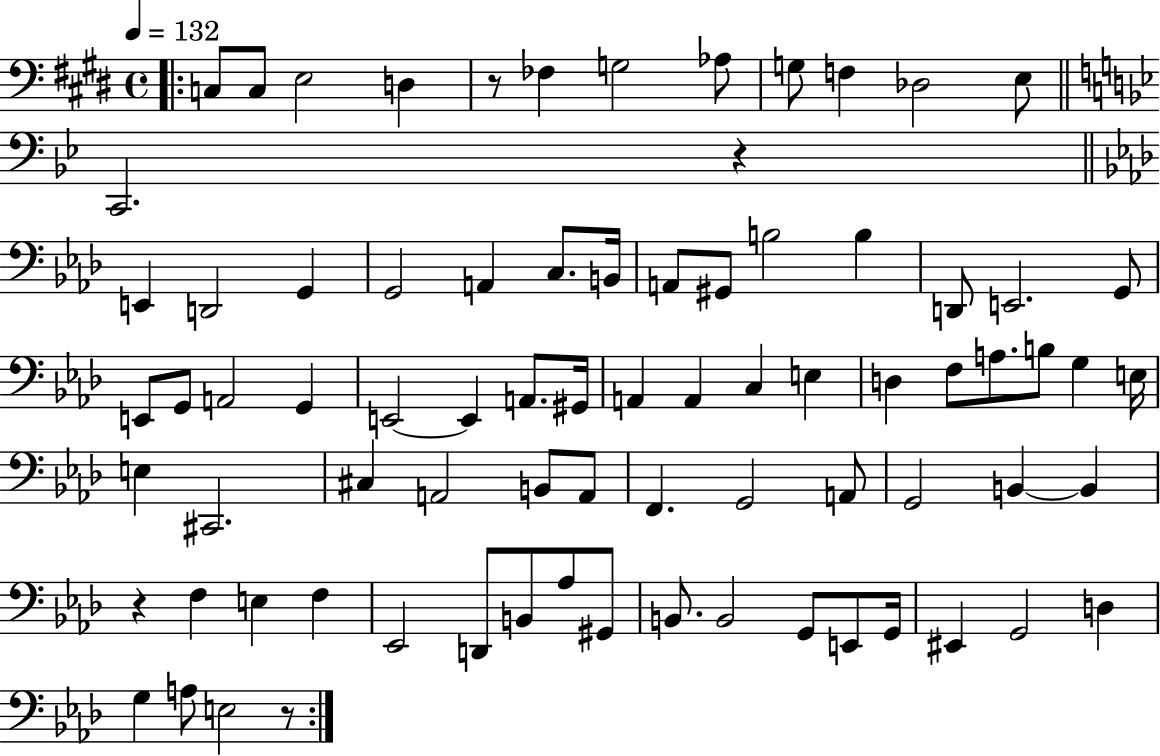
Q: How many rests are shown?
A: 4